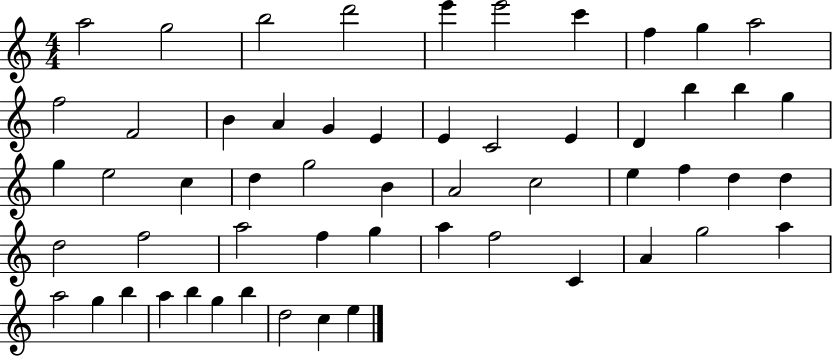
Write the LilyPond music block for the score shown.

{
  \clef treble
  \numericTimeSignature
  \time 4/4
  \key c \major
  a''2 g''2 | b''2 d'''2 | e'''4 e'''2 c'''4 | f''4 g''4 a''2 | \break f''2 f'2 | b'4 a'4 g'4 e'4 | e'4 c'2 e'4 | d'4 b''4 b''4 g''4 | \break g''4 e''2 c''4 | d''4 g''2 b'4 | a'2 c''2 | e''4 f''4 d''4 d''4 | \break d''2 f''2 | a''2 f''4 g''4 | a''4 f''2 c'4 | a'4 g''2 a''4 | \break a''2 g''4 b''4 | a''4 b''4 g''4 b''4 | d''2 c''4 e''4 | \bar "|."
}